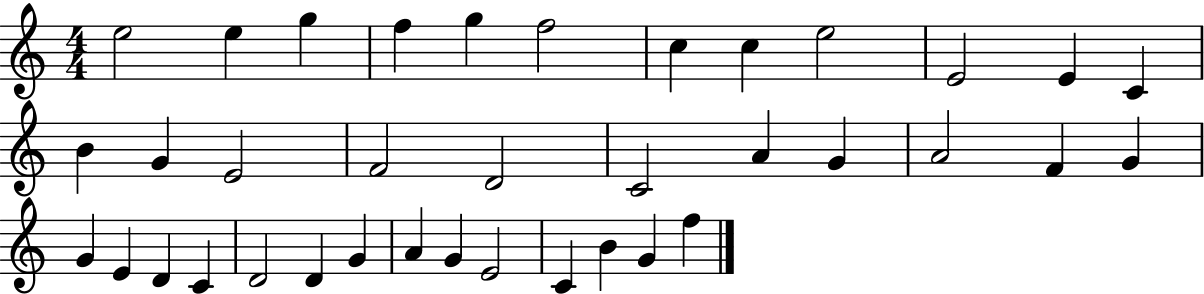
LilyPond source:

{
  \clef treble
  \numericTimeSignature
  \time 4/4
  \key c \major
  e''2 e''4 g''4 | f''4 g''4 f''2 | c''4 c''4 e''2 | e'2 e'4 c'4 | \break b'4 g'4 e'2 | f'2 d'2 | c'2 a'4 g'4 | a'2 f'4 g'4 | \break g'4 e'4 d'4 c'4 | d'2 d'4 g'4 | a'4 g'4 e'2 | c'4 b'4 g'4 f''4 | \break \bar "|."
}